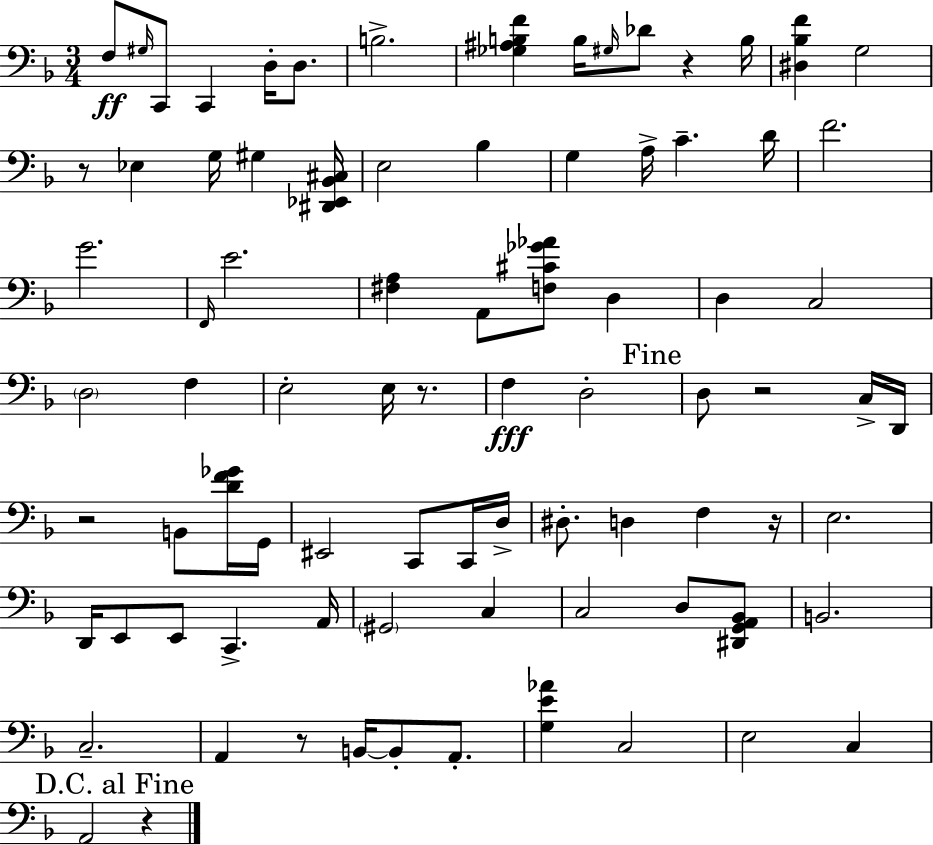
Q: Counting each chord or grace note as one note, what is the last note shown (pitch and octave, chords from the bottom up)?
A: A2